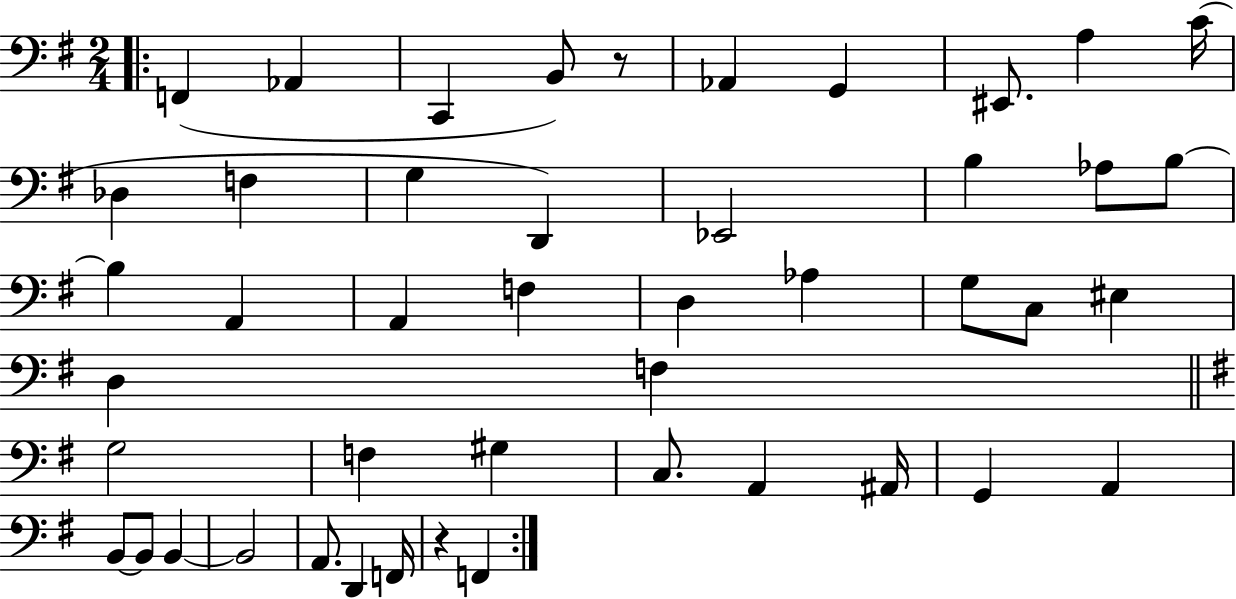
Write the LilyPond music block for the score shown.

{
  \clef bass
  \numericTimeSignature
  \time 2/4
  \key g \major
  \repeat volta 2 { \bar ".|:" f,4( aes,4 | c,4 b,8) r8 | aes,4 g,4 | eis,8. a4 c'16( | \break des4 f4 | g4 d,4) | ees,2 | b4 aes8 b8~ | \break b4 a,4 | a,4 f4 | d4 aes4 | g8 c8 eis4 | \break d4 f4 | \bar "||" \break \key g \major g2 | f4 gis4 | c8. a,4 ais,16 | g,4 a,4 | \break b,8~ b,8 b,4~ | b,2 | a,8. d,4 f,16 | r4 f,4 | \break }
}